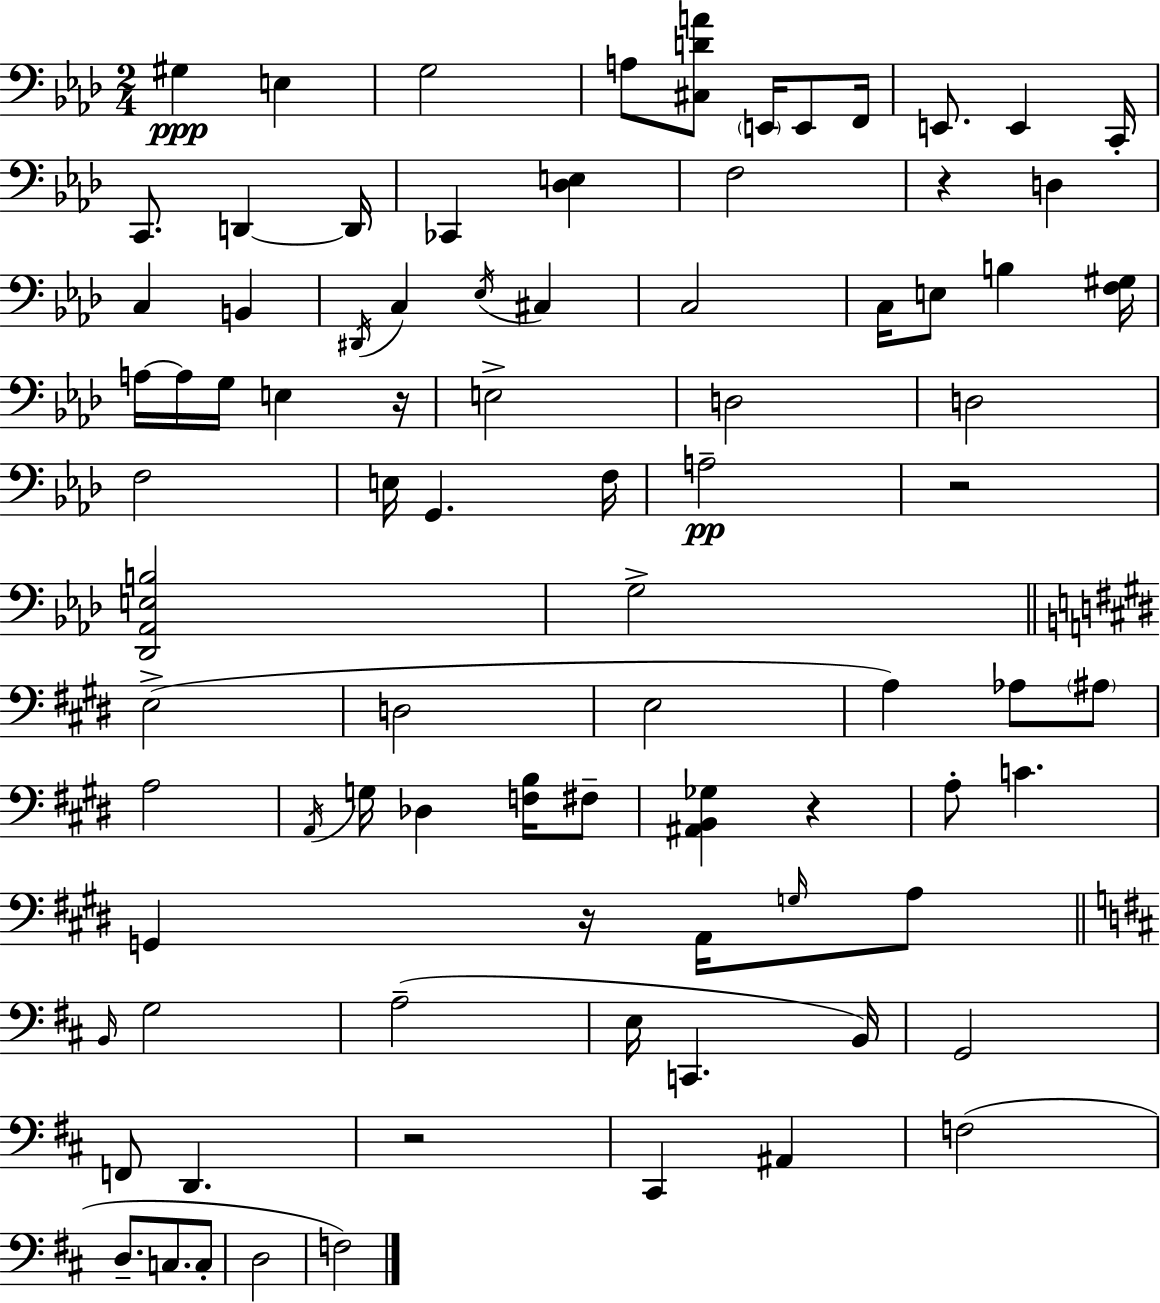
{
  \clef bass
  \numericTimeSignature
  \time 2/4
  \key aes \major
  gis4\ppp e4 | g2 | a8 <cis d' a'>8 \parenthesize e,16 e,8 f,16 | e,8. e,4 c,16-. | \break c,8. d,4~ d,16 | ces,4 <des e>4 | f2 | r4 d4 | \break c4 b,4 | \acciaccatura { dis,16 } c4 \acciaccatura { ees16 } cis4 | c2 | c16 e8 b4 <f gis>16 | \break a16~ a16 g16 e4 r16 | e2-> | d2 | d2 | \break f2 | e16 g,4. f16 | a2--\pp | r2 | \break <des, aes, e b>2 | g2-> | \bar "||" \break \key e \major e2->( | d2 | e2 | a4) aes8 \parenthesize ais8 | \break a2 | \acciaccatura { a,16 } g16 des4 <f b>16 fis8-- | <ais, b, ges>4 r4 | a8-. c'4. | \break g,4 r16 a,16 \grace { g16 } a8 | \bar "||" \break \key d \major \grace { b,16 } g2 | a2--( | e16 c,4. b,16) | g,2 | \break f,8 d,4. | r2 | cis,4 ais,4 | f2( | \break d8.-- c8. c8-. | d2 | f2) | \bar "|."
}